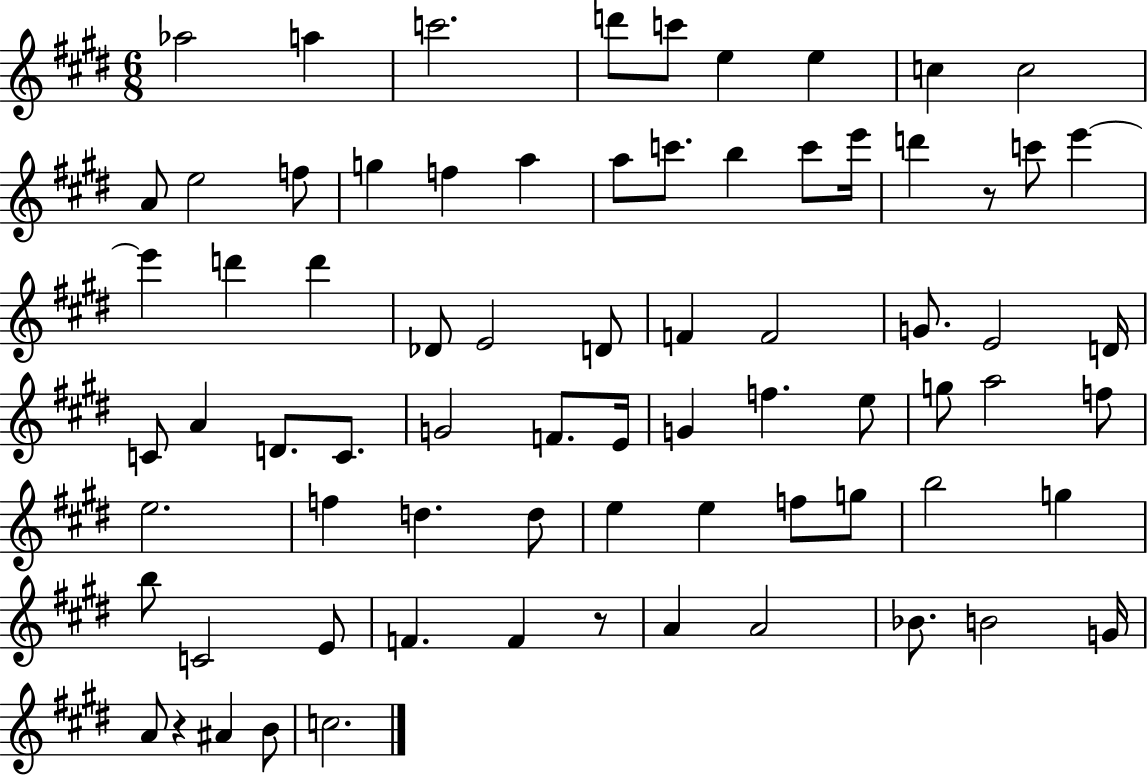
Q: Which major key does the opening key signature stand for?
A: E major